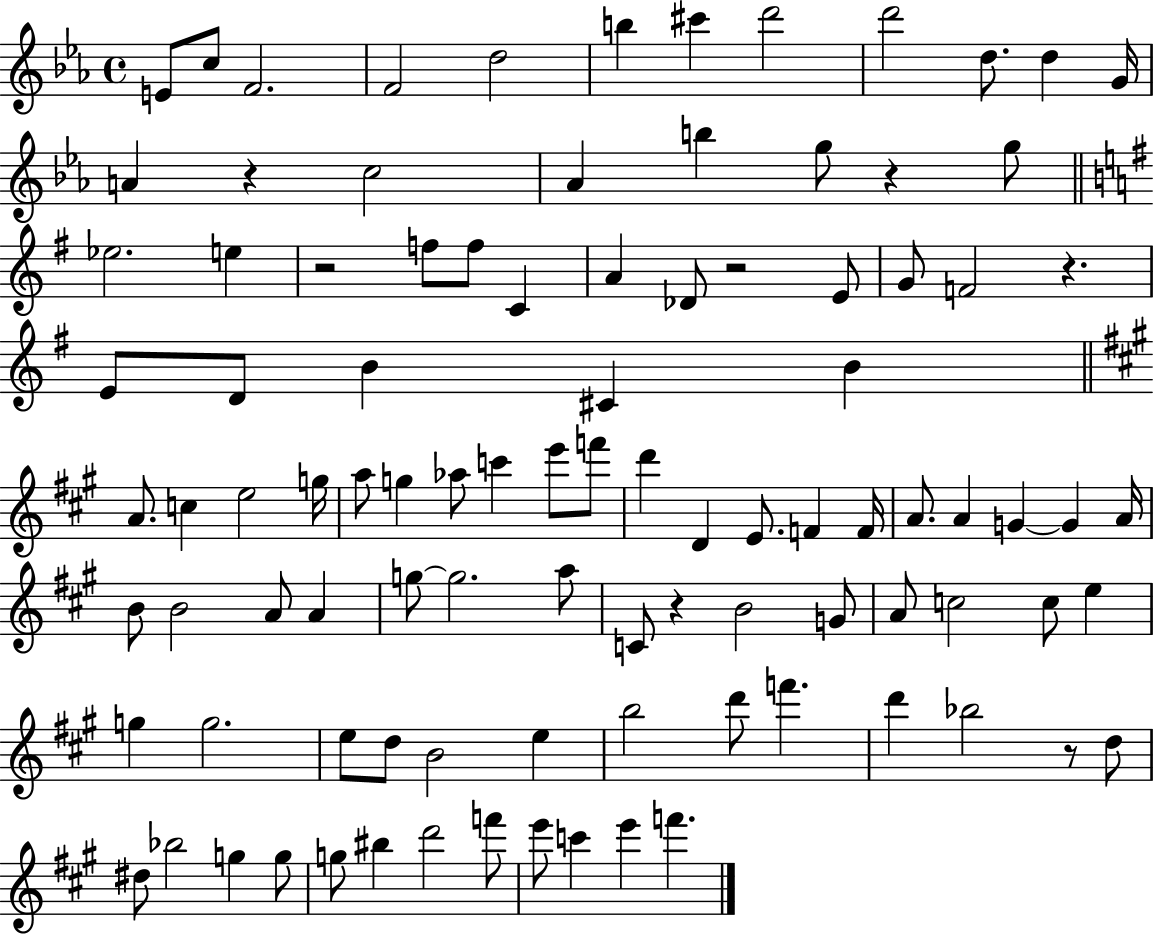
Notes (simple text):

E4/e C5/e F4/h. F4/h D5/h B5/q C#6/q D6/h D6/h D5/e. D5/q G4/s A4/q R/q C5/h Ab4/q B5/q G5/e R/q G5/e Eb5/h. E5/q R/h F5/e F5/e C4/q A4/q Db4/e R/h E4/e G4/e F4/h R/q. E4/e D4/e B4/q C#4/q B4/q A4/e. C5/q E5/h G5/s A5/e G5/q Ab5/e C6/q E6/e F6/e D6/q D4/q E4/e. F4/q F4/s A4/e. A4/q G4/q G4/q A4/s B4/e B4/h A4/e A4/q G5/e G5/h. A5/e C4/e R/q B4/h G4/e A4/e C5/h C5/e E5/q G5/q G5/h. E5/e D5/e B4/h E5/q B5/h D6/e F6/q. D6/q Bb5/h R/e D5/e D#5/e Bb5/h G5/q G5/e G5/e B#5/q D6/h F6/e E6/e C6/q E6/q F6/q.